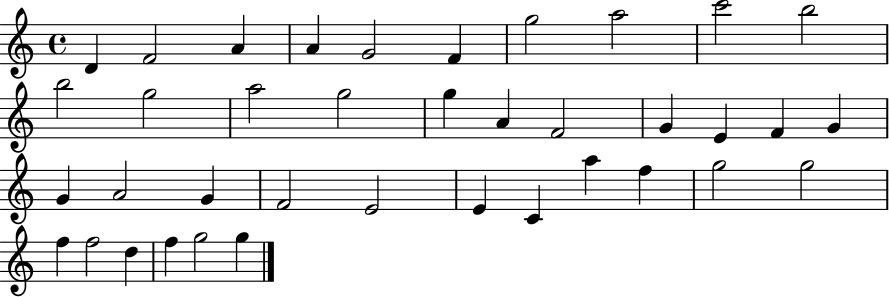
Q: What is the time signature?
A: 4/4